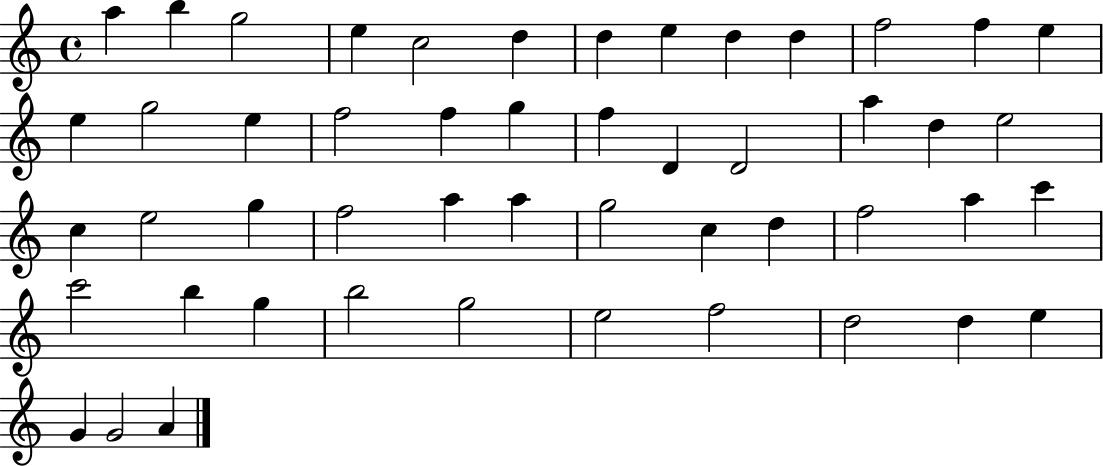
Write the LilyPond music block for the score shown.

{
  \clef treble
  \time 4/4
  \defaultTimeSignature
  \key c \major
  a''4 b''4 g''2 | e''4 c''2 d''4 | d''4 e''4 d''4 d''4 | f''2 f''4 e''4 | \break e''4 g''2 e''4 | f''2 f''4 g''4 | f''4 d'4 d'2 | a''4 d''4 e''2 | \break c''4 e''2 g''4 | f''2 a''4 a''4 | g''2 c''4 d''4 | f''2 a''4 c'''4 | \break c'''2 b''4 g''4 | b''2 g''2 | e''2 f''2 | d''2 d''4 e''4 | \break g'4 g'2 a'4 | \bar "|."
}